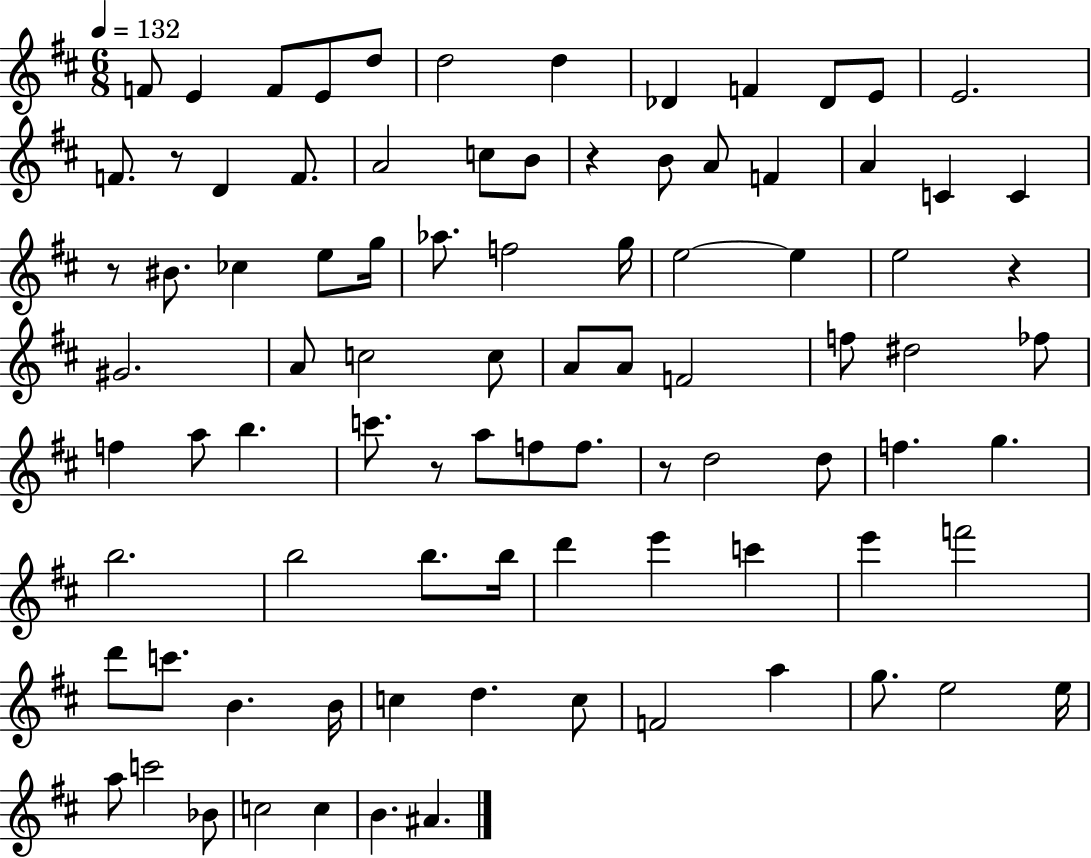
{
  \clef treble
  \numericTimeSignature
  \time 6/8
  \key d \major
  \tempo 4 = 132
  f'8 e'4 f'8 e'8 d''8 | d''2 d''4 | des'4 f'4 des'8 e'8 | e'2. | \break f'8. r8 d'4 f'8. | a'2 c''8 b'8 | r4 b'8 a'8 f'4 | a'4 c'4 c'4 | \break r8 bis'8. ces''4 e''8 g''16 | aes''8. f''2 g''16 | e''2~ e''4 | e''2 r4 | \break gis'2. | a'8 c''2 c''8 | a'8 a'8 f'2 | f''8 dis''2 fes''8 | \break f''4 a''8 b''4. | c'''8. r8 a''8 f''8 f''8. | r8 d''2 d''8 | f''4. g''4. | \break b''2. | b''2 b''8. b''16 | d'''4 e'''4 c'''4 | e'''4 f'''2 | \break d'''8 c'''8. b'4. b'16 | c''4 d''4. c''8 | f'2 a''4 | g''8. e''2 e''16 | \break a''8 c'''2 bes'8 | c''2 c''4 | b'4. ais'4. | \bar "|."
}